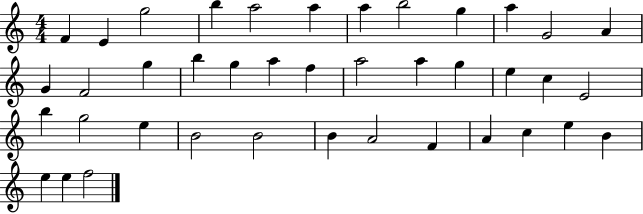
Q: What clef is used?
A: treble